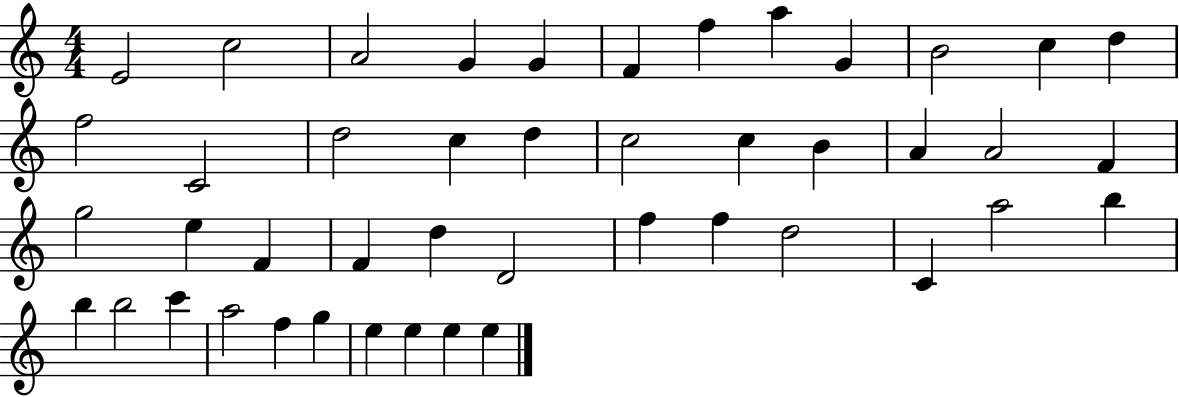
{
  \clef treble
  \numericTimeSignature
  \time 4/4
  \key c \major
  e'2 c''2 | a'2 g'4 g'4 | f'4 f''4 a''4 g'4 | b'2 c''4 d''4 | \break f''2 c'2 | d''2 c''4 d''4 | c''2 c''4 b'4 | a'4 a'2 f'4 | \break g''2 e''4 f'4 | f'4 d''4 d'2 | f''4 f''4 d''2 | c'4 a''2 b''4 | \break b''4 b''2 c'''4 | a''2 f''4 g''4 | e''4 e''4 e''4 e''4 | \bar "|."
}